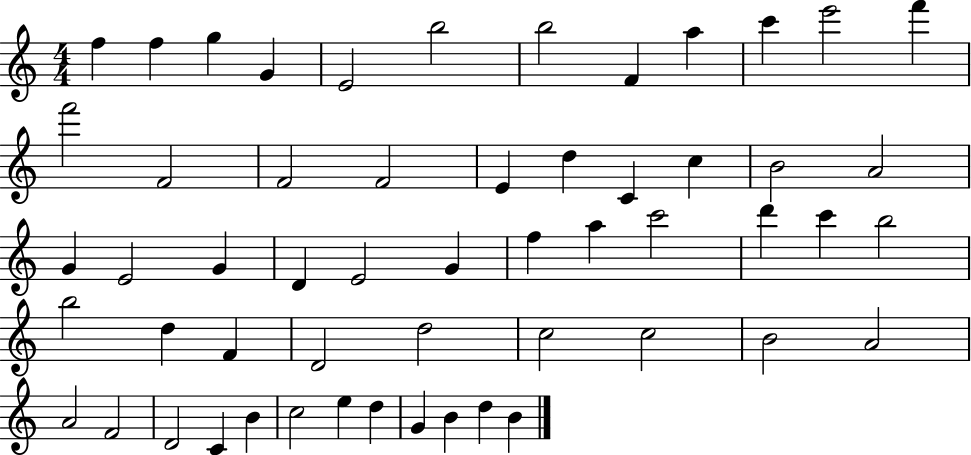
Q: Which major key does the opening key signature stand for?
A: C major